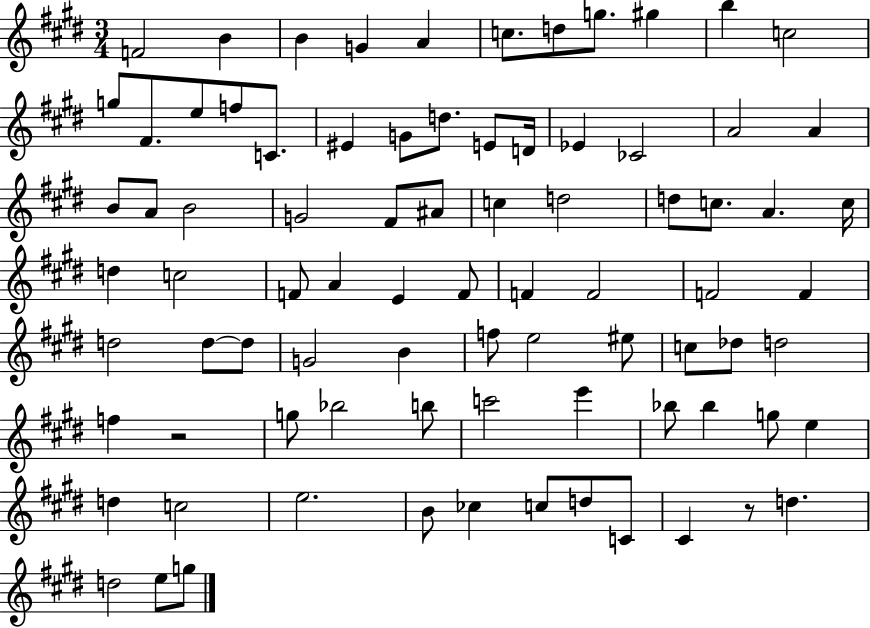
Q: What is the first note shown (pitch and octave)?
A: F4